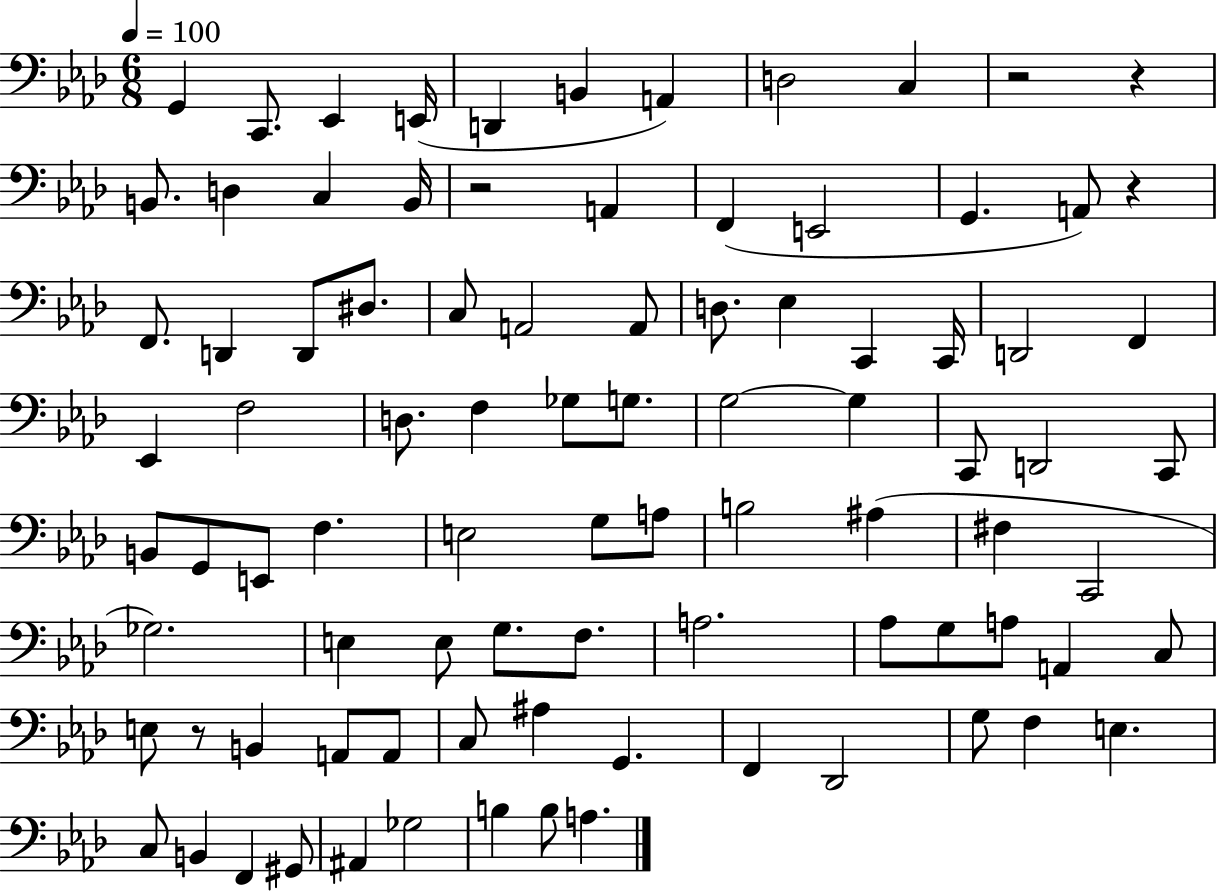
G2/q C2/e. Eb2/q E2/s D2/q B2/q A2/q D3/h C3/q R/h R/q B2/e. D3/q C3/q B2/s R/h A2/q F2/q E2/h G2/q. A2/e R/q F2/e. D2/q D2/e D#3/e. C3/e A2/h A2/e D3/e. Eb3/q C2/q C2/s D2/h F2/q Eb2/q F3/h D3/e. F3/q Gb3/e G3/e. G3/h G3/q C2/e D2/h C2/e B2/e G2/e E2/e F3/q. E3/h G3/e A3/e B3/h A#3/q F#3/q C2/h Gb3/h. E3/q E3/e G3/e. F3/e. A3/h. Ab3/e G3/e A3/e A2/q C3/e E3/e R/e B2/q A2/e A2/e C3/e A#3/q G2/q. F2/q Db2/h G3/e F3/q E3/q. C3/e B2/q F2/q G#2/e A#2/q Gb3/h B3/q B3/e A3/q.